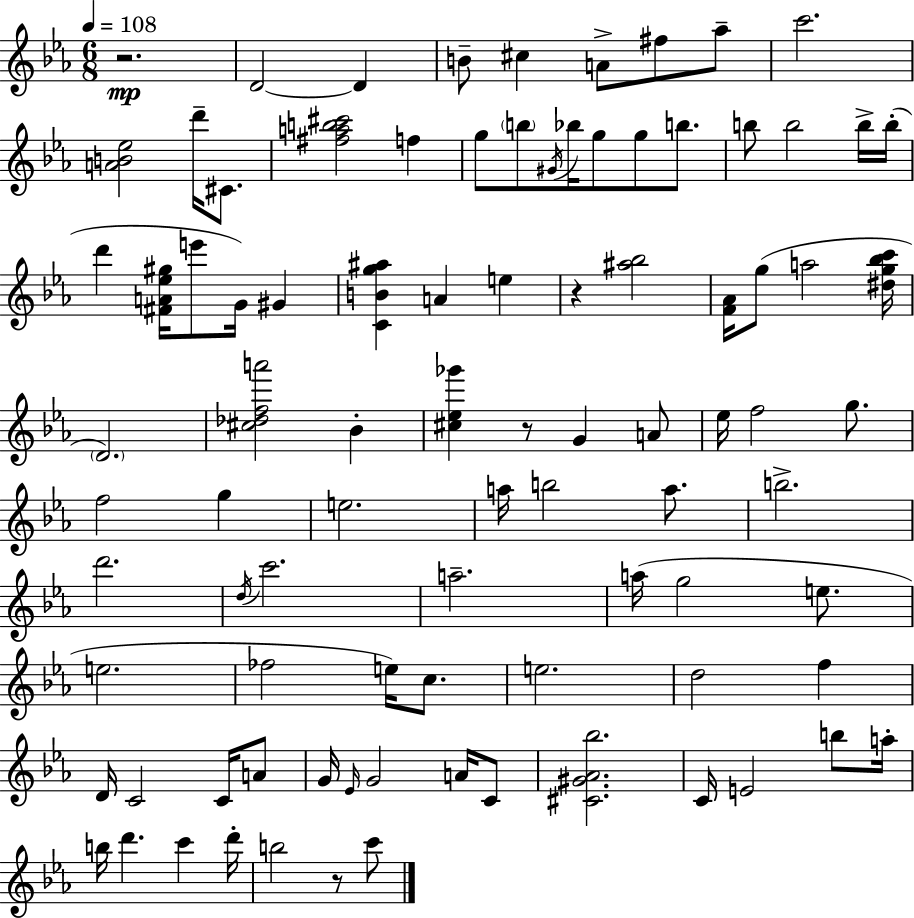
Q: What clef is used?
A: treble